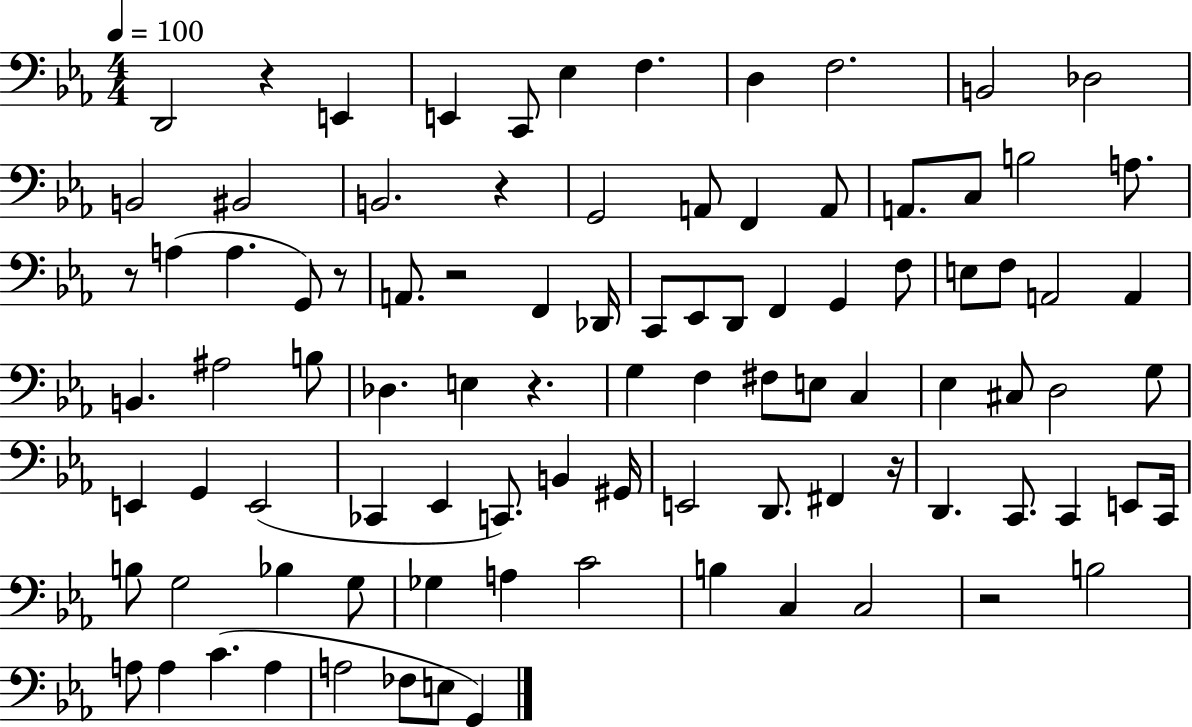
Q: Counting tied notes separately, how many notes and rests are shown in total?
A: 94